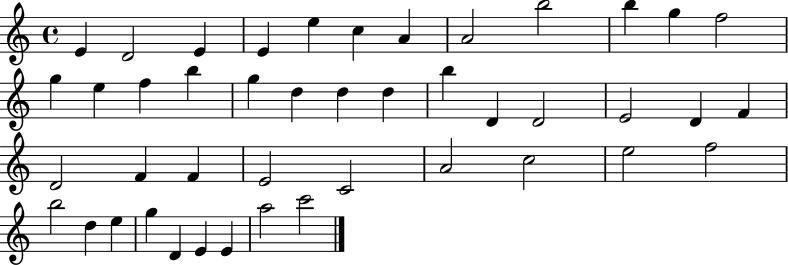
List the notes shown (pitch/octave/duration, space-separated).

E4/q D4/h E4/q E4/q E5/q C5/q A4/q A4/h B5/h B5/q G5/q F5/h G5/q E5/q F5/q B5/q G5/q D5/q D5/q D5/q B5/q D4/q D4/h E4/h D4/q F4/q D4/h F4/q F4/q E4/h C4/h A4/h C5/h E5/h F5/h B5/h D5/q E5/q G5/q D4/q E4/q E4/q A5/h C6/h